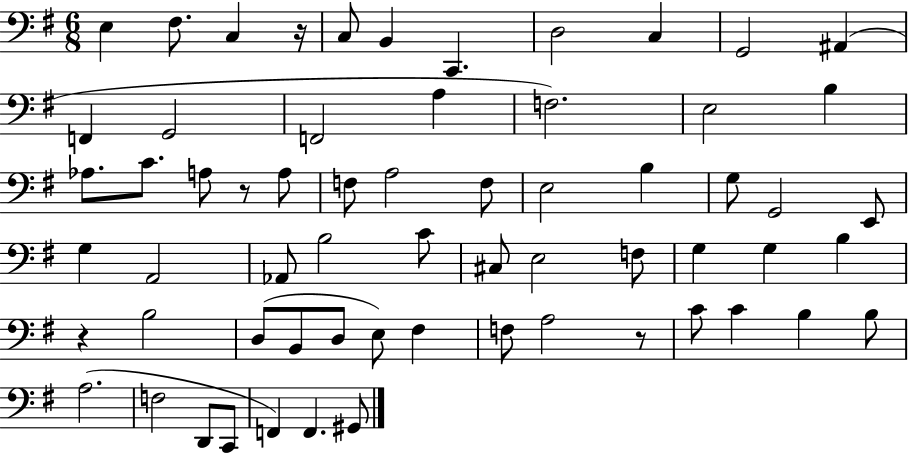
X:1
T:
M:6/8
L:1/8
K:G clef=bass
E,2 F,3/2 C,2 z/2 | C, B,,2 C,,3 | D,4 C,2 | G,,4 (^A,,2 |
=F,,2 G,,4 | =F,,4 A,2 | =F,6) | E,4 B,2 |
_A,3/2 C3/2 =A, z =A, | =F, A,4 =F, | E,4 B,2 | G, G,,4 E,, |
G,2 A,,4 | _A,, B,4 C | ^C, E,4 =F, | G,2 G,2 B,2 |
z2 B,4 | (D, B,, D, E,) F,2 | =F, A,4 z | C C2 B,2 B, |
(A,6 | =F,4 D,, C,, | =F,,2) =F,,3 ^G,, |]